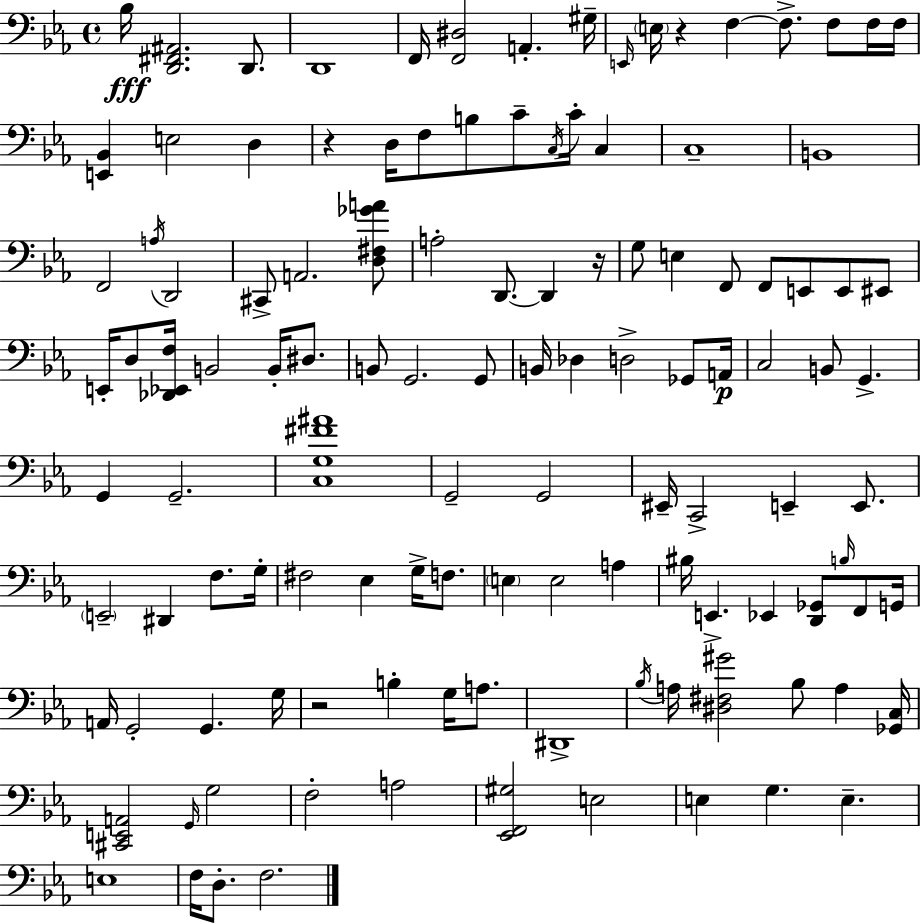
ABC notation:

X:1
T:
M:C
L:1/8
K:Eb clef=bass
!fff!B,/2 [D,,^F,,^A,,]6 D,,3/2 | D,,8 | F,,/2 [F,,^D,]4 .=A,,3 !tenuto!^G,/2 | {=E,,/2} =E,/2 z2 F,2- !accent!F,3/2 F, F,/2 F,/2 |
[=E,,B,,]2 =E,4 D,2 | z2 D,/2 F, =B, !tenuto!C {/C,/2} .C/2 C,2 | !tenuto!C,8 | =B,,8 |
F,,4 {/=A,/2} D,,4 | !accent!^C,, =A,,6 [D,^F,_G=A] | .=A,4 D,,3/2- D,,2 z/2 | G, =E,2 F,, F,, =E,, =E,, ^E,, |
.=E,,/2 D, [_D,,_E,,F,]/2 =B,,4 .=B,,/2 ^D,3/2 | =B,, G,,6 G,, | =B,,/2 _D,2 !accent!=D,4 _G,, !p!=A,,/2 | C,4 =B,, !accent!G,,3 |
G,,2 !tenuto!G,,6 | [C,G,^F^A]8 | !tenuto!G,,4 G,,4 | !tenuto!^E,,/2 !accent!C,,4 !tenuto!=E,,2 =E,,3/2 |
!tenuto!=E,,4 ^D,,2 F,3/2 .G,/2 | ^F,4 E,2 !accent!G,/2 =F,3/2 | =E,2 =E,4 =A,2 | ^B,/2 !accent!=E,,3 _E,,2 [D,,_G,,] {=B,/2} F,, =G,,/2 |
=A,,/2 .G,,4 G,,3 G,/2 | z4 .=B,2 G,/2 =A,3/2 | !accent!^D,,8 | {/B,/2} =A,/2 [^D,^F,^G]4 B, =A,2 [_G,,C,]/2 |
[^C,,=E,,=A,,]4 {G,,/2} G,4 | .F,4 =A,4 | [E,,F,,^G,]4 =E,4 | =E,2 G,3 !tenuto!=E,3 |
=E,8 | F,/2 .D,3/2 F,6 |]